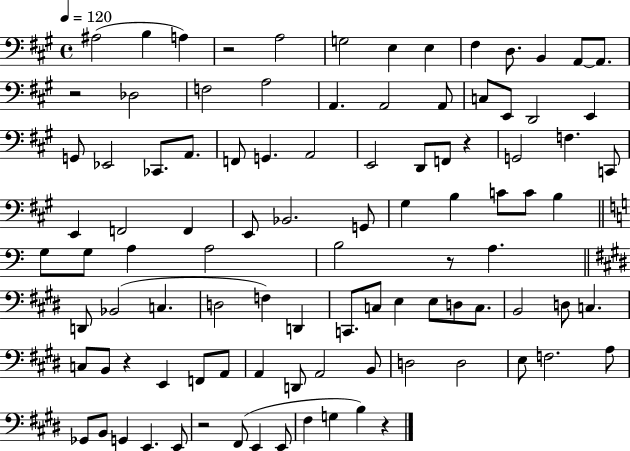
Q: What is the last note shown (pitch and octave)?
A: B3